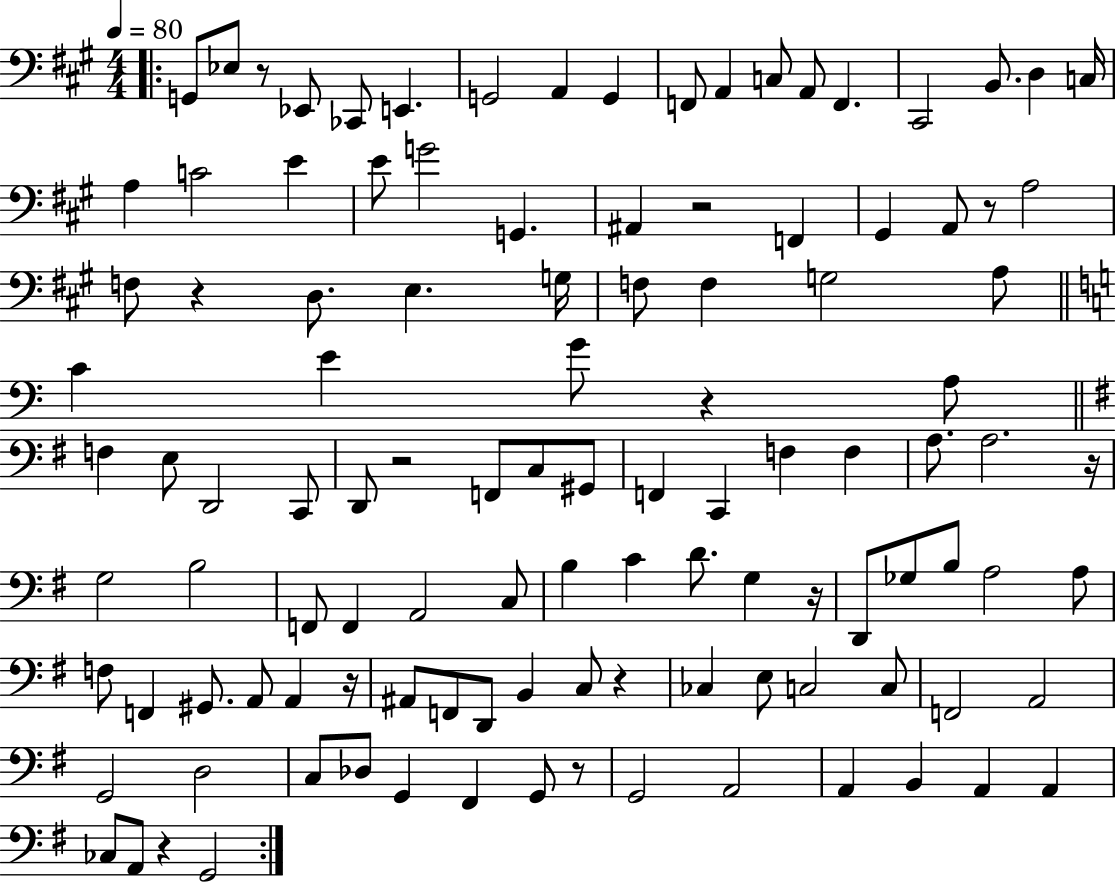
{
  \clef bass
  \numericTimeSignature
  \time 4/4
  \key a \major
  \tempo 4 = 80
  \repeat volta 2 { \bar ".|:" g,8 ees8 r8 ees,8 ces,8 e,4. | g,2 a,4 g,4 | f,8 a,4 c8 a,8 f,4. | cis,2 b,8. d4 c16 | \break a4 c'2 e'4 | e'8 g'2 g,4. | ais,4 r2 f,4 | gis,4 a,8 r8 a2 | \break f8 r4 d8. e4. g16 | f8 f4 g2 a8 | \bar "||" \break \key c \major c'4 e'4 g'8 r4 a8 | \bar "||" \break \key g \major f4 e8 d,2 c,8 | d,8 r2 f,8 c8 gis,8 | f,4 c,4 f4 f4 | a8. a2. r16 | \break g2 b2 | f,8 f,4 a,2 c8 | b4 c'4 d'8. g4 r16 | d,8 ges8 b8 a2 a8 | \break f8 f,4 gis,8. a,8 a,4 r16 | ais,8 f,8 d,8 b,4 c8 r4 | ces4 e8 c2 c8 | f,2 a,2 | \break g,2 d2 | c8 des8 g,4 fis,4 g,8 r8 | g,2 a,2 | a,4 b,4 a,4 a,4 | \break ces8 a,8 r4 g,2 | }
}